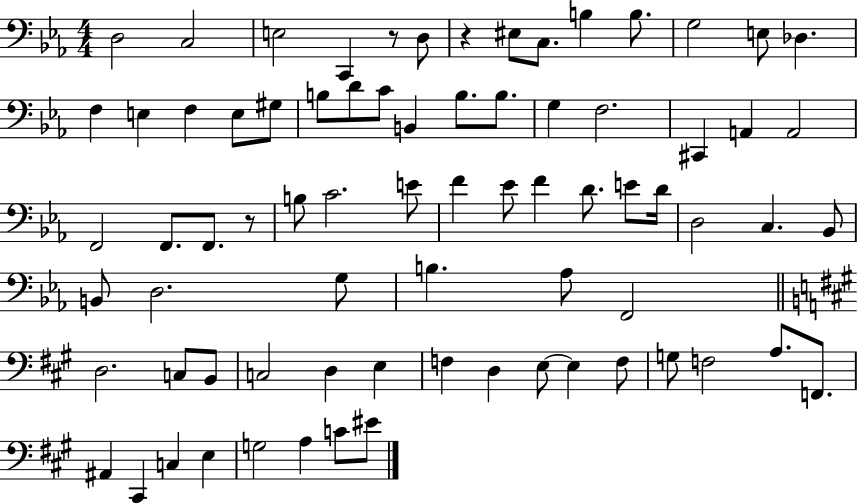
D3/h C3/h E3/h C2/q R/e D3/e R/q E#3/e C3/e. B3/q B3/e. G3/h E3/e Db3/q. F3/q E3/q F3/q E3/e G#3/e B3/e D4/e C4/e B2/q B3/e. B3/e. G3/q F3/h. C#2/q A2/q A2/h F2/h F2/e. F2/e. R/e B3/e C4/h. E4/e F4/q Eb4/e F4/q D4/e. E4/e D4/s D3/h C3/q. Bb2/e B2/e D3/h. G3/e B3/q. Ab3/e F2/h D3/h. C3/e B2/e C3/h D3/q E3/q F3/q D3/q E3/e E3/q F3/e G3/e F3/h A3/e. F2/e. A#2/q C#2/q C3/q E3/q G3/h A3/q C4/e E#4/e